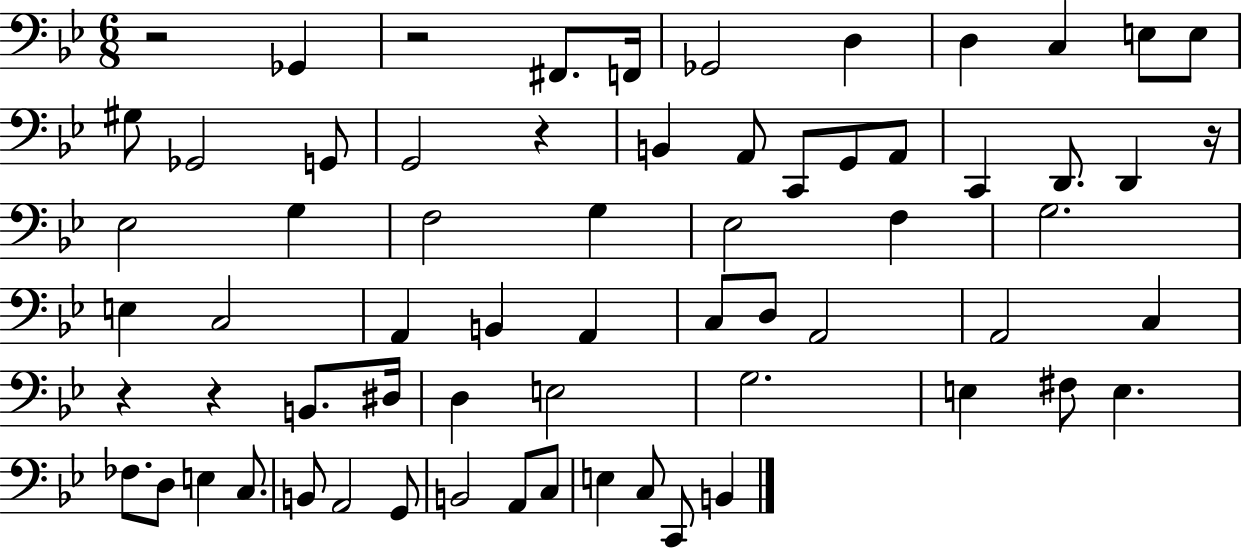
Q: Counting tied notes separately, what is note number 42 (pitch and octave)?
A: E3